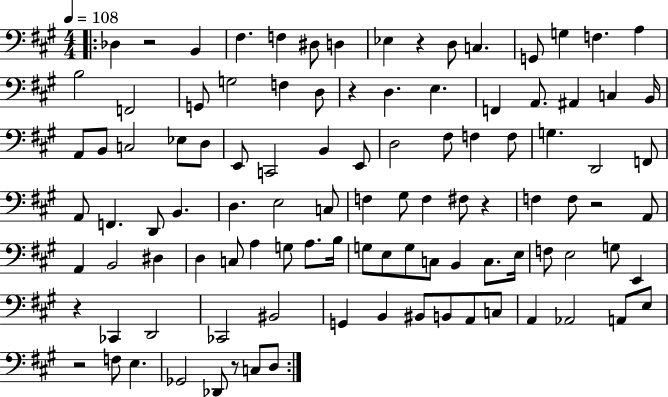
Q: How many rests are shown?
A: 8